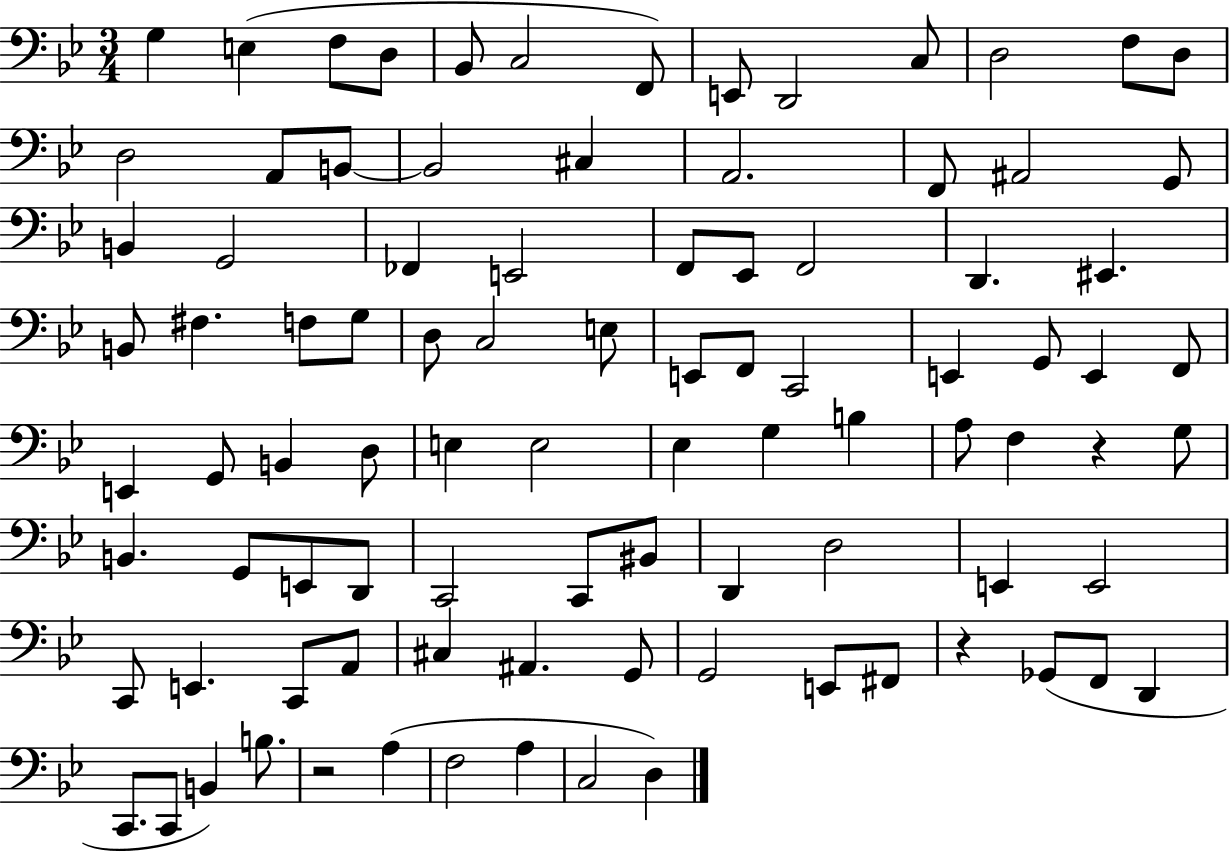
{
  \clef bass
  \numericTimeSignature
  \time 3/4
  \key bes \major
  g4 e4( f8 d8 | bes,8 c2 f,8) | e,8 d,2 c8 | d2 f8 d8 | \break d2 a,8 b,8~ | b,2 cis4 | a,2. | f,8 ais,2 g,8 | \break b,4 g,2 | fes,4 e,2 | f,8 ees,8 f,2 | d,4. eis,4. | \break b,8 fis4. f8 g8 | d8 c2 e8 | e,8 f,8 c,2 | e,4 g,8 e,4 f,8 | \break e,4 g,8 b,4 d8 | e4 e2 | ees4 g4 b4 | a8 f4 r4 g8 | \break b,4. g,8 e,8 d,8 | c,2 c,8 bis,8 | d,4 d2 | e,4 e,2 | \break c,8 e,4. c,8 a,8 | cis4 ais,4. g,8 | g,2 e,8 fis,8 | r4 ges,8( f,8 d,4 | \break c,8. c,8 b,4) b8. | r2 a4( | f2 a4 | c2 d4) | \break \bar "|."
}